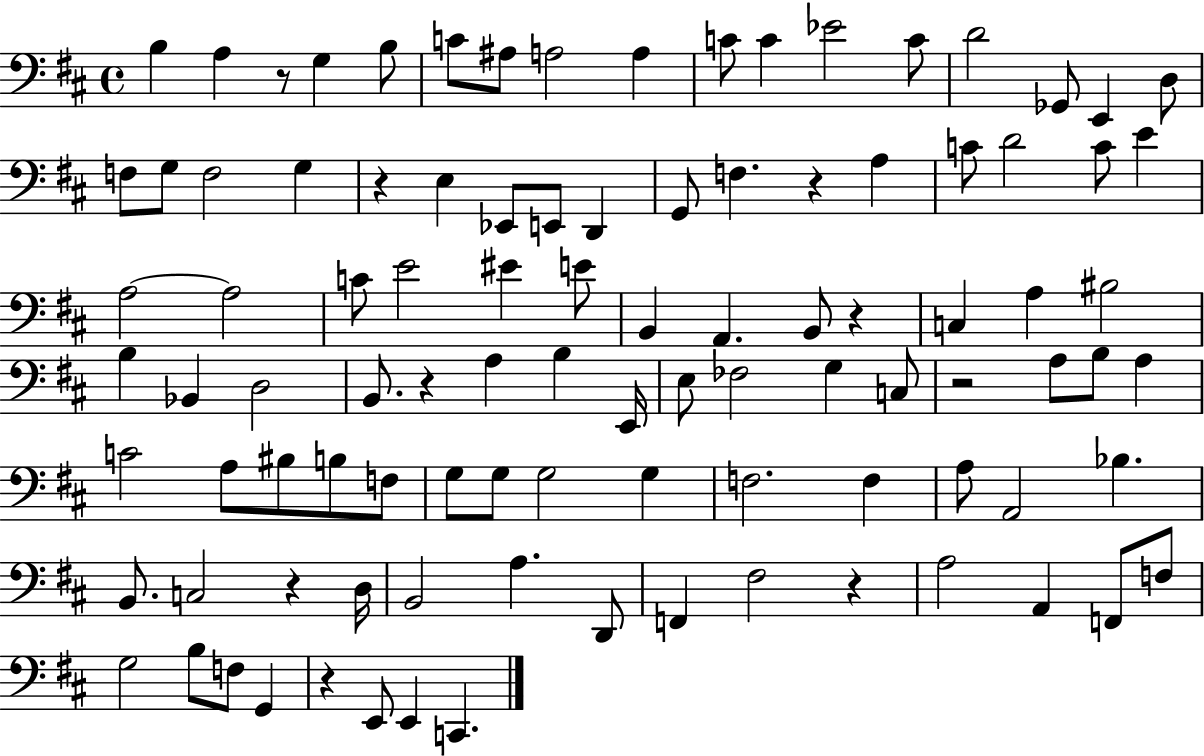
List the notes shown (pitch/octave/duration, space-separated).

B3/q A3/q R/e G3/q B3/e C4/e A#3/e A3/h A3/q C4/e C4/q Eb4/h C4/e D4/h Gb2/e E2/q D3/e F3/e G3/e F3/h G3/q R/q E3/q Eb2/e E2/e D2/q G2/e F3/q. R/q A3/q C4/e D4/h C4/e E4/q A3/h A3/h C4/e E4/h E#4/q E4/e B2/q A2/q. B2/e R/q C3/q A3/q B#3/h B3/q Bb2/q D3/h B2/e. R/q A3/q B3/q E2/s E3/e Fb3/h G3/q C3/e R/h A3/e B3/e A3/q C4/h A3/e B#3/e B3/e F3/e G3/e G3/e G3/h G3/q F3/h. F3/q A3/e A2/h Bb3/q. B2/e. C3/h R/q D3/s B2/h A3/q. D2/e F2/q F#3/h R/q A3/h A2/q F2/e F3/e G3/h B3/e F3/e G2/q R/q E2/e E2/q C2/q.